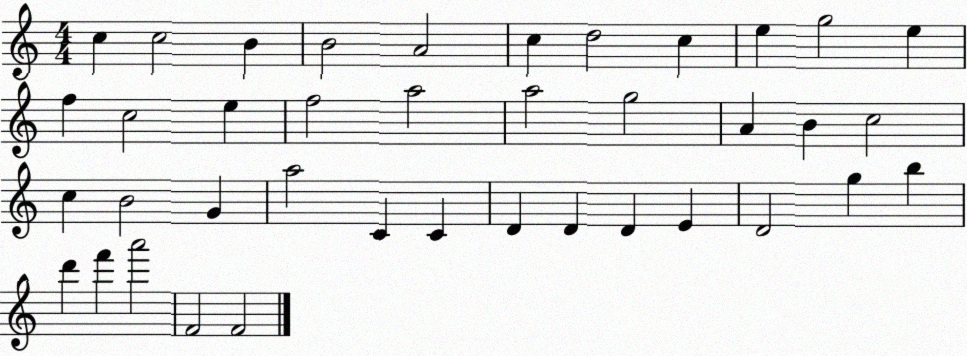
X:1
T:
M:4/4
L:1/8
K:C
c2 c4 B2 | B4 A4 | c2 d4 c2 | e2 g4 e2 |
f2 c4 e2 | f4 a4 | a4 g4 | A2 B2 c4 |
c2 B4 G2 | a4 C2 C2 | D2 D2 D2 E2 | D4 g2 b2 |
d'2 f'2 a'4 | F4 F4 |]